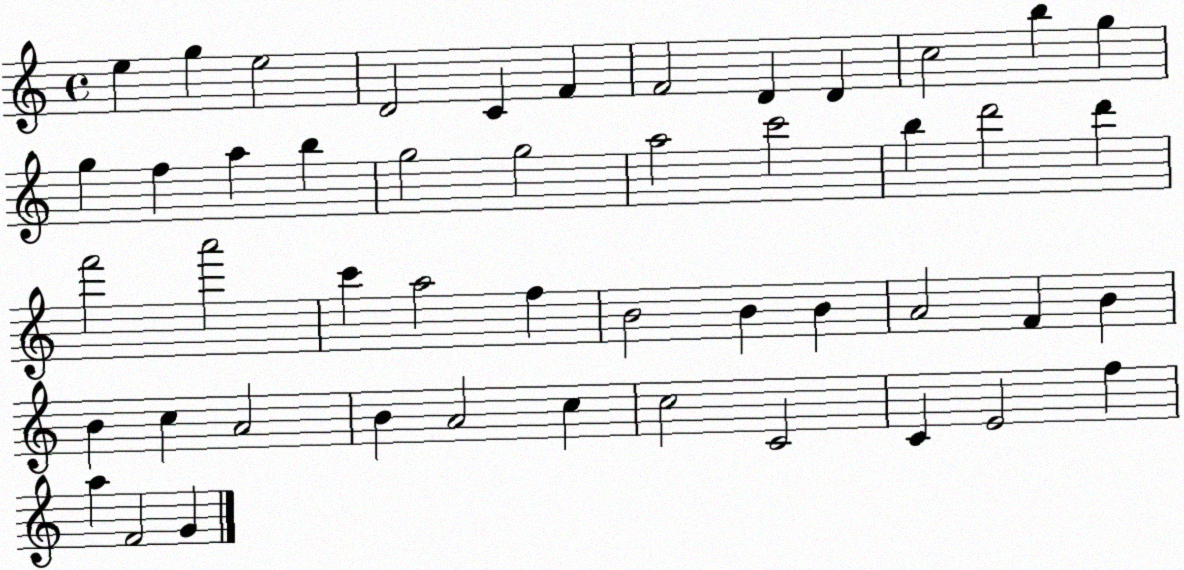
X:1
T:
M:C
L:1/8
K:C
e2 g2 e4 | D4 C2 F2 | F4 D2 D2 | c4 b2 g2 |
g2 f2 a2 b2 | g4 g4 | a4 c'4 | b2 d'4 d'2 |
f'4 a'4 | c'2 a4 f2 | B4 B2 B2 | A4 F2 B2 |
B2 c2 A4 | B2 A4 c2 | c4 C4 | C2 E4 f2 |
a2 F4 G2 |]